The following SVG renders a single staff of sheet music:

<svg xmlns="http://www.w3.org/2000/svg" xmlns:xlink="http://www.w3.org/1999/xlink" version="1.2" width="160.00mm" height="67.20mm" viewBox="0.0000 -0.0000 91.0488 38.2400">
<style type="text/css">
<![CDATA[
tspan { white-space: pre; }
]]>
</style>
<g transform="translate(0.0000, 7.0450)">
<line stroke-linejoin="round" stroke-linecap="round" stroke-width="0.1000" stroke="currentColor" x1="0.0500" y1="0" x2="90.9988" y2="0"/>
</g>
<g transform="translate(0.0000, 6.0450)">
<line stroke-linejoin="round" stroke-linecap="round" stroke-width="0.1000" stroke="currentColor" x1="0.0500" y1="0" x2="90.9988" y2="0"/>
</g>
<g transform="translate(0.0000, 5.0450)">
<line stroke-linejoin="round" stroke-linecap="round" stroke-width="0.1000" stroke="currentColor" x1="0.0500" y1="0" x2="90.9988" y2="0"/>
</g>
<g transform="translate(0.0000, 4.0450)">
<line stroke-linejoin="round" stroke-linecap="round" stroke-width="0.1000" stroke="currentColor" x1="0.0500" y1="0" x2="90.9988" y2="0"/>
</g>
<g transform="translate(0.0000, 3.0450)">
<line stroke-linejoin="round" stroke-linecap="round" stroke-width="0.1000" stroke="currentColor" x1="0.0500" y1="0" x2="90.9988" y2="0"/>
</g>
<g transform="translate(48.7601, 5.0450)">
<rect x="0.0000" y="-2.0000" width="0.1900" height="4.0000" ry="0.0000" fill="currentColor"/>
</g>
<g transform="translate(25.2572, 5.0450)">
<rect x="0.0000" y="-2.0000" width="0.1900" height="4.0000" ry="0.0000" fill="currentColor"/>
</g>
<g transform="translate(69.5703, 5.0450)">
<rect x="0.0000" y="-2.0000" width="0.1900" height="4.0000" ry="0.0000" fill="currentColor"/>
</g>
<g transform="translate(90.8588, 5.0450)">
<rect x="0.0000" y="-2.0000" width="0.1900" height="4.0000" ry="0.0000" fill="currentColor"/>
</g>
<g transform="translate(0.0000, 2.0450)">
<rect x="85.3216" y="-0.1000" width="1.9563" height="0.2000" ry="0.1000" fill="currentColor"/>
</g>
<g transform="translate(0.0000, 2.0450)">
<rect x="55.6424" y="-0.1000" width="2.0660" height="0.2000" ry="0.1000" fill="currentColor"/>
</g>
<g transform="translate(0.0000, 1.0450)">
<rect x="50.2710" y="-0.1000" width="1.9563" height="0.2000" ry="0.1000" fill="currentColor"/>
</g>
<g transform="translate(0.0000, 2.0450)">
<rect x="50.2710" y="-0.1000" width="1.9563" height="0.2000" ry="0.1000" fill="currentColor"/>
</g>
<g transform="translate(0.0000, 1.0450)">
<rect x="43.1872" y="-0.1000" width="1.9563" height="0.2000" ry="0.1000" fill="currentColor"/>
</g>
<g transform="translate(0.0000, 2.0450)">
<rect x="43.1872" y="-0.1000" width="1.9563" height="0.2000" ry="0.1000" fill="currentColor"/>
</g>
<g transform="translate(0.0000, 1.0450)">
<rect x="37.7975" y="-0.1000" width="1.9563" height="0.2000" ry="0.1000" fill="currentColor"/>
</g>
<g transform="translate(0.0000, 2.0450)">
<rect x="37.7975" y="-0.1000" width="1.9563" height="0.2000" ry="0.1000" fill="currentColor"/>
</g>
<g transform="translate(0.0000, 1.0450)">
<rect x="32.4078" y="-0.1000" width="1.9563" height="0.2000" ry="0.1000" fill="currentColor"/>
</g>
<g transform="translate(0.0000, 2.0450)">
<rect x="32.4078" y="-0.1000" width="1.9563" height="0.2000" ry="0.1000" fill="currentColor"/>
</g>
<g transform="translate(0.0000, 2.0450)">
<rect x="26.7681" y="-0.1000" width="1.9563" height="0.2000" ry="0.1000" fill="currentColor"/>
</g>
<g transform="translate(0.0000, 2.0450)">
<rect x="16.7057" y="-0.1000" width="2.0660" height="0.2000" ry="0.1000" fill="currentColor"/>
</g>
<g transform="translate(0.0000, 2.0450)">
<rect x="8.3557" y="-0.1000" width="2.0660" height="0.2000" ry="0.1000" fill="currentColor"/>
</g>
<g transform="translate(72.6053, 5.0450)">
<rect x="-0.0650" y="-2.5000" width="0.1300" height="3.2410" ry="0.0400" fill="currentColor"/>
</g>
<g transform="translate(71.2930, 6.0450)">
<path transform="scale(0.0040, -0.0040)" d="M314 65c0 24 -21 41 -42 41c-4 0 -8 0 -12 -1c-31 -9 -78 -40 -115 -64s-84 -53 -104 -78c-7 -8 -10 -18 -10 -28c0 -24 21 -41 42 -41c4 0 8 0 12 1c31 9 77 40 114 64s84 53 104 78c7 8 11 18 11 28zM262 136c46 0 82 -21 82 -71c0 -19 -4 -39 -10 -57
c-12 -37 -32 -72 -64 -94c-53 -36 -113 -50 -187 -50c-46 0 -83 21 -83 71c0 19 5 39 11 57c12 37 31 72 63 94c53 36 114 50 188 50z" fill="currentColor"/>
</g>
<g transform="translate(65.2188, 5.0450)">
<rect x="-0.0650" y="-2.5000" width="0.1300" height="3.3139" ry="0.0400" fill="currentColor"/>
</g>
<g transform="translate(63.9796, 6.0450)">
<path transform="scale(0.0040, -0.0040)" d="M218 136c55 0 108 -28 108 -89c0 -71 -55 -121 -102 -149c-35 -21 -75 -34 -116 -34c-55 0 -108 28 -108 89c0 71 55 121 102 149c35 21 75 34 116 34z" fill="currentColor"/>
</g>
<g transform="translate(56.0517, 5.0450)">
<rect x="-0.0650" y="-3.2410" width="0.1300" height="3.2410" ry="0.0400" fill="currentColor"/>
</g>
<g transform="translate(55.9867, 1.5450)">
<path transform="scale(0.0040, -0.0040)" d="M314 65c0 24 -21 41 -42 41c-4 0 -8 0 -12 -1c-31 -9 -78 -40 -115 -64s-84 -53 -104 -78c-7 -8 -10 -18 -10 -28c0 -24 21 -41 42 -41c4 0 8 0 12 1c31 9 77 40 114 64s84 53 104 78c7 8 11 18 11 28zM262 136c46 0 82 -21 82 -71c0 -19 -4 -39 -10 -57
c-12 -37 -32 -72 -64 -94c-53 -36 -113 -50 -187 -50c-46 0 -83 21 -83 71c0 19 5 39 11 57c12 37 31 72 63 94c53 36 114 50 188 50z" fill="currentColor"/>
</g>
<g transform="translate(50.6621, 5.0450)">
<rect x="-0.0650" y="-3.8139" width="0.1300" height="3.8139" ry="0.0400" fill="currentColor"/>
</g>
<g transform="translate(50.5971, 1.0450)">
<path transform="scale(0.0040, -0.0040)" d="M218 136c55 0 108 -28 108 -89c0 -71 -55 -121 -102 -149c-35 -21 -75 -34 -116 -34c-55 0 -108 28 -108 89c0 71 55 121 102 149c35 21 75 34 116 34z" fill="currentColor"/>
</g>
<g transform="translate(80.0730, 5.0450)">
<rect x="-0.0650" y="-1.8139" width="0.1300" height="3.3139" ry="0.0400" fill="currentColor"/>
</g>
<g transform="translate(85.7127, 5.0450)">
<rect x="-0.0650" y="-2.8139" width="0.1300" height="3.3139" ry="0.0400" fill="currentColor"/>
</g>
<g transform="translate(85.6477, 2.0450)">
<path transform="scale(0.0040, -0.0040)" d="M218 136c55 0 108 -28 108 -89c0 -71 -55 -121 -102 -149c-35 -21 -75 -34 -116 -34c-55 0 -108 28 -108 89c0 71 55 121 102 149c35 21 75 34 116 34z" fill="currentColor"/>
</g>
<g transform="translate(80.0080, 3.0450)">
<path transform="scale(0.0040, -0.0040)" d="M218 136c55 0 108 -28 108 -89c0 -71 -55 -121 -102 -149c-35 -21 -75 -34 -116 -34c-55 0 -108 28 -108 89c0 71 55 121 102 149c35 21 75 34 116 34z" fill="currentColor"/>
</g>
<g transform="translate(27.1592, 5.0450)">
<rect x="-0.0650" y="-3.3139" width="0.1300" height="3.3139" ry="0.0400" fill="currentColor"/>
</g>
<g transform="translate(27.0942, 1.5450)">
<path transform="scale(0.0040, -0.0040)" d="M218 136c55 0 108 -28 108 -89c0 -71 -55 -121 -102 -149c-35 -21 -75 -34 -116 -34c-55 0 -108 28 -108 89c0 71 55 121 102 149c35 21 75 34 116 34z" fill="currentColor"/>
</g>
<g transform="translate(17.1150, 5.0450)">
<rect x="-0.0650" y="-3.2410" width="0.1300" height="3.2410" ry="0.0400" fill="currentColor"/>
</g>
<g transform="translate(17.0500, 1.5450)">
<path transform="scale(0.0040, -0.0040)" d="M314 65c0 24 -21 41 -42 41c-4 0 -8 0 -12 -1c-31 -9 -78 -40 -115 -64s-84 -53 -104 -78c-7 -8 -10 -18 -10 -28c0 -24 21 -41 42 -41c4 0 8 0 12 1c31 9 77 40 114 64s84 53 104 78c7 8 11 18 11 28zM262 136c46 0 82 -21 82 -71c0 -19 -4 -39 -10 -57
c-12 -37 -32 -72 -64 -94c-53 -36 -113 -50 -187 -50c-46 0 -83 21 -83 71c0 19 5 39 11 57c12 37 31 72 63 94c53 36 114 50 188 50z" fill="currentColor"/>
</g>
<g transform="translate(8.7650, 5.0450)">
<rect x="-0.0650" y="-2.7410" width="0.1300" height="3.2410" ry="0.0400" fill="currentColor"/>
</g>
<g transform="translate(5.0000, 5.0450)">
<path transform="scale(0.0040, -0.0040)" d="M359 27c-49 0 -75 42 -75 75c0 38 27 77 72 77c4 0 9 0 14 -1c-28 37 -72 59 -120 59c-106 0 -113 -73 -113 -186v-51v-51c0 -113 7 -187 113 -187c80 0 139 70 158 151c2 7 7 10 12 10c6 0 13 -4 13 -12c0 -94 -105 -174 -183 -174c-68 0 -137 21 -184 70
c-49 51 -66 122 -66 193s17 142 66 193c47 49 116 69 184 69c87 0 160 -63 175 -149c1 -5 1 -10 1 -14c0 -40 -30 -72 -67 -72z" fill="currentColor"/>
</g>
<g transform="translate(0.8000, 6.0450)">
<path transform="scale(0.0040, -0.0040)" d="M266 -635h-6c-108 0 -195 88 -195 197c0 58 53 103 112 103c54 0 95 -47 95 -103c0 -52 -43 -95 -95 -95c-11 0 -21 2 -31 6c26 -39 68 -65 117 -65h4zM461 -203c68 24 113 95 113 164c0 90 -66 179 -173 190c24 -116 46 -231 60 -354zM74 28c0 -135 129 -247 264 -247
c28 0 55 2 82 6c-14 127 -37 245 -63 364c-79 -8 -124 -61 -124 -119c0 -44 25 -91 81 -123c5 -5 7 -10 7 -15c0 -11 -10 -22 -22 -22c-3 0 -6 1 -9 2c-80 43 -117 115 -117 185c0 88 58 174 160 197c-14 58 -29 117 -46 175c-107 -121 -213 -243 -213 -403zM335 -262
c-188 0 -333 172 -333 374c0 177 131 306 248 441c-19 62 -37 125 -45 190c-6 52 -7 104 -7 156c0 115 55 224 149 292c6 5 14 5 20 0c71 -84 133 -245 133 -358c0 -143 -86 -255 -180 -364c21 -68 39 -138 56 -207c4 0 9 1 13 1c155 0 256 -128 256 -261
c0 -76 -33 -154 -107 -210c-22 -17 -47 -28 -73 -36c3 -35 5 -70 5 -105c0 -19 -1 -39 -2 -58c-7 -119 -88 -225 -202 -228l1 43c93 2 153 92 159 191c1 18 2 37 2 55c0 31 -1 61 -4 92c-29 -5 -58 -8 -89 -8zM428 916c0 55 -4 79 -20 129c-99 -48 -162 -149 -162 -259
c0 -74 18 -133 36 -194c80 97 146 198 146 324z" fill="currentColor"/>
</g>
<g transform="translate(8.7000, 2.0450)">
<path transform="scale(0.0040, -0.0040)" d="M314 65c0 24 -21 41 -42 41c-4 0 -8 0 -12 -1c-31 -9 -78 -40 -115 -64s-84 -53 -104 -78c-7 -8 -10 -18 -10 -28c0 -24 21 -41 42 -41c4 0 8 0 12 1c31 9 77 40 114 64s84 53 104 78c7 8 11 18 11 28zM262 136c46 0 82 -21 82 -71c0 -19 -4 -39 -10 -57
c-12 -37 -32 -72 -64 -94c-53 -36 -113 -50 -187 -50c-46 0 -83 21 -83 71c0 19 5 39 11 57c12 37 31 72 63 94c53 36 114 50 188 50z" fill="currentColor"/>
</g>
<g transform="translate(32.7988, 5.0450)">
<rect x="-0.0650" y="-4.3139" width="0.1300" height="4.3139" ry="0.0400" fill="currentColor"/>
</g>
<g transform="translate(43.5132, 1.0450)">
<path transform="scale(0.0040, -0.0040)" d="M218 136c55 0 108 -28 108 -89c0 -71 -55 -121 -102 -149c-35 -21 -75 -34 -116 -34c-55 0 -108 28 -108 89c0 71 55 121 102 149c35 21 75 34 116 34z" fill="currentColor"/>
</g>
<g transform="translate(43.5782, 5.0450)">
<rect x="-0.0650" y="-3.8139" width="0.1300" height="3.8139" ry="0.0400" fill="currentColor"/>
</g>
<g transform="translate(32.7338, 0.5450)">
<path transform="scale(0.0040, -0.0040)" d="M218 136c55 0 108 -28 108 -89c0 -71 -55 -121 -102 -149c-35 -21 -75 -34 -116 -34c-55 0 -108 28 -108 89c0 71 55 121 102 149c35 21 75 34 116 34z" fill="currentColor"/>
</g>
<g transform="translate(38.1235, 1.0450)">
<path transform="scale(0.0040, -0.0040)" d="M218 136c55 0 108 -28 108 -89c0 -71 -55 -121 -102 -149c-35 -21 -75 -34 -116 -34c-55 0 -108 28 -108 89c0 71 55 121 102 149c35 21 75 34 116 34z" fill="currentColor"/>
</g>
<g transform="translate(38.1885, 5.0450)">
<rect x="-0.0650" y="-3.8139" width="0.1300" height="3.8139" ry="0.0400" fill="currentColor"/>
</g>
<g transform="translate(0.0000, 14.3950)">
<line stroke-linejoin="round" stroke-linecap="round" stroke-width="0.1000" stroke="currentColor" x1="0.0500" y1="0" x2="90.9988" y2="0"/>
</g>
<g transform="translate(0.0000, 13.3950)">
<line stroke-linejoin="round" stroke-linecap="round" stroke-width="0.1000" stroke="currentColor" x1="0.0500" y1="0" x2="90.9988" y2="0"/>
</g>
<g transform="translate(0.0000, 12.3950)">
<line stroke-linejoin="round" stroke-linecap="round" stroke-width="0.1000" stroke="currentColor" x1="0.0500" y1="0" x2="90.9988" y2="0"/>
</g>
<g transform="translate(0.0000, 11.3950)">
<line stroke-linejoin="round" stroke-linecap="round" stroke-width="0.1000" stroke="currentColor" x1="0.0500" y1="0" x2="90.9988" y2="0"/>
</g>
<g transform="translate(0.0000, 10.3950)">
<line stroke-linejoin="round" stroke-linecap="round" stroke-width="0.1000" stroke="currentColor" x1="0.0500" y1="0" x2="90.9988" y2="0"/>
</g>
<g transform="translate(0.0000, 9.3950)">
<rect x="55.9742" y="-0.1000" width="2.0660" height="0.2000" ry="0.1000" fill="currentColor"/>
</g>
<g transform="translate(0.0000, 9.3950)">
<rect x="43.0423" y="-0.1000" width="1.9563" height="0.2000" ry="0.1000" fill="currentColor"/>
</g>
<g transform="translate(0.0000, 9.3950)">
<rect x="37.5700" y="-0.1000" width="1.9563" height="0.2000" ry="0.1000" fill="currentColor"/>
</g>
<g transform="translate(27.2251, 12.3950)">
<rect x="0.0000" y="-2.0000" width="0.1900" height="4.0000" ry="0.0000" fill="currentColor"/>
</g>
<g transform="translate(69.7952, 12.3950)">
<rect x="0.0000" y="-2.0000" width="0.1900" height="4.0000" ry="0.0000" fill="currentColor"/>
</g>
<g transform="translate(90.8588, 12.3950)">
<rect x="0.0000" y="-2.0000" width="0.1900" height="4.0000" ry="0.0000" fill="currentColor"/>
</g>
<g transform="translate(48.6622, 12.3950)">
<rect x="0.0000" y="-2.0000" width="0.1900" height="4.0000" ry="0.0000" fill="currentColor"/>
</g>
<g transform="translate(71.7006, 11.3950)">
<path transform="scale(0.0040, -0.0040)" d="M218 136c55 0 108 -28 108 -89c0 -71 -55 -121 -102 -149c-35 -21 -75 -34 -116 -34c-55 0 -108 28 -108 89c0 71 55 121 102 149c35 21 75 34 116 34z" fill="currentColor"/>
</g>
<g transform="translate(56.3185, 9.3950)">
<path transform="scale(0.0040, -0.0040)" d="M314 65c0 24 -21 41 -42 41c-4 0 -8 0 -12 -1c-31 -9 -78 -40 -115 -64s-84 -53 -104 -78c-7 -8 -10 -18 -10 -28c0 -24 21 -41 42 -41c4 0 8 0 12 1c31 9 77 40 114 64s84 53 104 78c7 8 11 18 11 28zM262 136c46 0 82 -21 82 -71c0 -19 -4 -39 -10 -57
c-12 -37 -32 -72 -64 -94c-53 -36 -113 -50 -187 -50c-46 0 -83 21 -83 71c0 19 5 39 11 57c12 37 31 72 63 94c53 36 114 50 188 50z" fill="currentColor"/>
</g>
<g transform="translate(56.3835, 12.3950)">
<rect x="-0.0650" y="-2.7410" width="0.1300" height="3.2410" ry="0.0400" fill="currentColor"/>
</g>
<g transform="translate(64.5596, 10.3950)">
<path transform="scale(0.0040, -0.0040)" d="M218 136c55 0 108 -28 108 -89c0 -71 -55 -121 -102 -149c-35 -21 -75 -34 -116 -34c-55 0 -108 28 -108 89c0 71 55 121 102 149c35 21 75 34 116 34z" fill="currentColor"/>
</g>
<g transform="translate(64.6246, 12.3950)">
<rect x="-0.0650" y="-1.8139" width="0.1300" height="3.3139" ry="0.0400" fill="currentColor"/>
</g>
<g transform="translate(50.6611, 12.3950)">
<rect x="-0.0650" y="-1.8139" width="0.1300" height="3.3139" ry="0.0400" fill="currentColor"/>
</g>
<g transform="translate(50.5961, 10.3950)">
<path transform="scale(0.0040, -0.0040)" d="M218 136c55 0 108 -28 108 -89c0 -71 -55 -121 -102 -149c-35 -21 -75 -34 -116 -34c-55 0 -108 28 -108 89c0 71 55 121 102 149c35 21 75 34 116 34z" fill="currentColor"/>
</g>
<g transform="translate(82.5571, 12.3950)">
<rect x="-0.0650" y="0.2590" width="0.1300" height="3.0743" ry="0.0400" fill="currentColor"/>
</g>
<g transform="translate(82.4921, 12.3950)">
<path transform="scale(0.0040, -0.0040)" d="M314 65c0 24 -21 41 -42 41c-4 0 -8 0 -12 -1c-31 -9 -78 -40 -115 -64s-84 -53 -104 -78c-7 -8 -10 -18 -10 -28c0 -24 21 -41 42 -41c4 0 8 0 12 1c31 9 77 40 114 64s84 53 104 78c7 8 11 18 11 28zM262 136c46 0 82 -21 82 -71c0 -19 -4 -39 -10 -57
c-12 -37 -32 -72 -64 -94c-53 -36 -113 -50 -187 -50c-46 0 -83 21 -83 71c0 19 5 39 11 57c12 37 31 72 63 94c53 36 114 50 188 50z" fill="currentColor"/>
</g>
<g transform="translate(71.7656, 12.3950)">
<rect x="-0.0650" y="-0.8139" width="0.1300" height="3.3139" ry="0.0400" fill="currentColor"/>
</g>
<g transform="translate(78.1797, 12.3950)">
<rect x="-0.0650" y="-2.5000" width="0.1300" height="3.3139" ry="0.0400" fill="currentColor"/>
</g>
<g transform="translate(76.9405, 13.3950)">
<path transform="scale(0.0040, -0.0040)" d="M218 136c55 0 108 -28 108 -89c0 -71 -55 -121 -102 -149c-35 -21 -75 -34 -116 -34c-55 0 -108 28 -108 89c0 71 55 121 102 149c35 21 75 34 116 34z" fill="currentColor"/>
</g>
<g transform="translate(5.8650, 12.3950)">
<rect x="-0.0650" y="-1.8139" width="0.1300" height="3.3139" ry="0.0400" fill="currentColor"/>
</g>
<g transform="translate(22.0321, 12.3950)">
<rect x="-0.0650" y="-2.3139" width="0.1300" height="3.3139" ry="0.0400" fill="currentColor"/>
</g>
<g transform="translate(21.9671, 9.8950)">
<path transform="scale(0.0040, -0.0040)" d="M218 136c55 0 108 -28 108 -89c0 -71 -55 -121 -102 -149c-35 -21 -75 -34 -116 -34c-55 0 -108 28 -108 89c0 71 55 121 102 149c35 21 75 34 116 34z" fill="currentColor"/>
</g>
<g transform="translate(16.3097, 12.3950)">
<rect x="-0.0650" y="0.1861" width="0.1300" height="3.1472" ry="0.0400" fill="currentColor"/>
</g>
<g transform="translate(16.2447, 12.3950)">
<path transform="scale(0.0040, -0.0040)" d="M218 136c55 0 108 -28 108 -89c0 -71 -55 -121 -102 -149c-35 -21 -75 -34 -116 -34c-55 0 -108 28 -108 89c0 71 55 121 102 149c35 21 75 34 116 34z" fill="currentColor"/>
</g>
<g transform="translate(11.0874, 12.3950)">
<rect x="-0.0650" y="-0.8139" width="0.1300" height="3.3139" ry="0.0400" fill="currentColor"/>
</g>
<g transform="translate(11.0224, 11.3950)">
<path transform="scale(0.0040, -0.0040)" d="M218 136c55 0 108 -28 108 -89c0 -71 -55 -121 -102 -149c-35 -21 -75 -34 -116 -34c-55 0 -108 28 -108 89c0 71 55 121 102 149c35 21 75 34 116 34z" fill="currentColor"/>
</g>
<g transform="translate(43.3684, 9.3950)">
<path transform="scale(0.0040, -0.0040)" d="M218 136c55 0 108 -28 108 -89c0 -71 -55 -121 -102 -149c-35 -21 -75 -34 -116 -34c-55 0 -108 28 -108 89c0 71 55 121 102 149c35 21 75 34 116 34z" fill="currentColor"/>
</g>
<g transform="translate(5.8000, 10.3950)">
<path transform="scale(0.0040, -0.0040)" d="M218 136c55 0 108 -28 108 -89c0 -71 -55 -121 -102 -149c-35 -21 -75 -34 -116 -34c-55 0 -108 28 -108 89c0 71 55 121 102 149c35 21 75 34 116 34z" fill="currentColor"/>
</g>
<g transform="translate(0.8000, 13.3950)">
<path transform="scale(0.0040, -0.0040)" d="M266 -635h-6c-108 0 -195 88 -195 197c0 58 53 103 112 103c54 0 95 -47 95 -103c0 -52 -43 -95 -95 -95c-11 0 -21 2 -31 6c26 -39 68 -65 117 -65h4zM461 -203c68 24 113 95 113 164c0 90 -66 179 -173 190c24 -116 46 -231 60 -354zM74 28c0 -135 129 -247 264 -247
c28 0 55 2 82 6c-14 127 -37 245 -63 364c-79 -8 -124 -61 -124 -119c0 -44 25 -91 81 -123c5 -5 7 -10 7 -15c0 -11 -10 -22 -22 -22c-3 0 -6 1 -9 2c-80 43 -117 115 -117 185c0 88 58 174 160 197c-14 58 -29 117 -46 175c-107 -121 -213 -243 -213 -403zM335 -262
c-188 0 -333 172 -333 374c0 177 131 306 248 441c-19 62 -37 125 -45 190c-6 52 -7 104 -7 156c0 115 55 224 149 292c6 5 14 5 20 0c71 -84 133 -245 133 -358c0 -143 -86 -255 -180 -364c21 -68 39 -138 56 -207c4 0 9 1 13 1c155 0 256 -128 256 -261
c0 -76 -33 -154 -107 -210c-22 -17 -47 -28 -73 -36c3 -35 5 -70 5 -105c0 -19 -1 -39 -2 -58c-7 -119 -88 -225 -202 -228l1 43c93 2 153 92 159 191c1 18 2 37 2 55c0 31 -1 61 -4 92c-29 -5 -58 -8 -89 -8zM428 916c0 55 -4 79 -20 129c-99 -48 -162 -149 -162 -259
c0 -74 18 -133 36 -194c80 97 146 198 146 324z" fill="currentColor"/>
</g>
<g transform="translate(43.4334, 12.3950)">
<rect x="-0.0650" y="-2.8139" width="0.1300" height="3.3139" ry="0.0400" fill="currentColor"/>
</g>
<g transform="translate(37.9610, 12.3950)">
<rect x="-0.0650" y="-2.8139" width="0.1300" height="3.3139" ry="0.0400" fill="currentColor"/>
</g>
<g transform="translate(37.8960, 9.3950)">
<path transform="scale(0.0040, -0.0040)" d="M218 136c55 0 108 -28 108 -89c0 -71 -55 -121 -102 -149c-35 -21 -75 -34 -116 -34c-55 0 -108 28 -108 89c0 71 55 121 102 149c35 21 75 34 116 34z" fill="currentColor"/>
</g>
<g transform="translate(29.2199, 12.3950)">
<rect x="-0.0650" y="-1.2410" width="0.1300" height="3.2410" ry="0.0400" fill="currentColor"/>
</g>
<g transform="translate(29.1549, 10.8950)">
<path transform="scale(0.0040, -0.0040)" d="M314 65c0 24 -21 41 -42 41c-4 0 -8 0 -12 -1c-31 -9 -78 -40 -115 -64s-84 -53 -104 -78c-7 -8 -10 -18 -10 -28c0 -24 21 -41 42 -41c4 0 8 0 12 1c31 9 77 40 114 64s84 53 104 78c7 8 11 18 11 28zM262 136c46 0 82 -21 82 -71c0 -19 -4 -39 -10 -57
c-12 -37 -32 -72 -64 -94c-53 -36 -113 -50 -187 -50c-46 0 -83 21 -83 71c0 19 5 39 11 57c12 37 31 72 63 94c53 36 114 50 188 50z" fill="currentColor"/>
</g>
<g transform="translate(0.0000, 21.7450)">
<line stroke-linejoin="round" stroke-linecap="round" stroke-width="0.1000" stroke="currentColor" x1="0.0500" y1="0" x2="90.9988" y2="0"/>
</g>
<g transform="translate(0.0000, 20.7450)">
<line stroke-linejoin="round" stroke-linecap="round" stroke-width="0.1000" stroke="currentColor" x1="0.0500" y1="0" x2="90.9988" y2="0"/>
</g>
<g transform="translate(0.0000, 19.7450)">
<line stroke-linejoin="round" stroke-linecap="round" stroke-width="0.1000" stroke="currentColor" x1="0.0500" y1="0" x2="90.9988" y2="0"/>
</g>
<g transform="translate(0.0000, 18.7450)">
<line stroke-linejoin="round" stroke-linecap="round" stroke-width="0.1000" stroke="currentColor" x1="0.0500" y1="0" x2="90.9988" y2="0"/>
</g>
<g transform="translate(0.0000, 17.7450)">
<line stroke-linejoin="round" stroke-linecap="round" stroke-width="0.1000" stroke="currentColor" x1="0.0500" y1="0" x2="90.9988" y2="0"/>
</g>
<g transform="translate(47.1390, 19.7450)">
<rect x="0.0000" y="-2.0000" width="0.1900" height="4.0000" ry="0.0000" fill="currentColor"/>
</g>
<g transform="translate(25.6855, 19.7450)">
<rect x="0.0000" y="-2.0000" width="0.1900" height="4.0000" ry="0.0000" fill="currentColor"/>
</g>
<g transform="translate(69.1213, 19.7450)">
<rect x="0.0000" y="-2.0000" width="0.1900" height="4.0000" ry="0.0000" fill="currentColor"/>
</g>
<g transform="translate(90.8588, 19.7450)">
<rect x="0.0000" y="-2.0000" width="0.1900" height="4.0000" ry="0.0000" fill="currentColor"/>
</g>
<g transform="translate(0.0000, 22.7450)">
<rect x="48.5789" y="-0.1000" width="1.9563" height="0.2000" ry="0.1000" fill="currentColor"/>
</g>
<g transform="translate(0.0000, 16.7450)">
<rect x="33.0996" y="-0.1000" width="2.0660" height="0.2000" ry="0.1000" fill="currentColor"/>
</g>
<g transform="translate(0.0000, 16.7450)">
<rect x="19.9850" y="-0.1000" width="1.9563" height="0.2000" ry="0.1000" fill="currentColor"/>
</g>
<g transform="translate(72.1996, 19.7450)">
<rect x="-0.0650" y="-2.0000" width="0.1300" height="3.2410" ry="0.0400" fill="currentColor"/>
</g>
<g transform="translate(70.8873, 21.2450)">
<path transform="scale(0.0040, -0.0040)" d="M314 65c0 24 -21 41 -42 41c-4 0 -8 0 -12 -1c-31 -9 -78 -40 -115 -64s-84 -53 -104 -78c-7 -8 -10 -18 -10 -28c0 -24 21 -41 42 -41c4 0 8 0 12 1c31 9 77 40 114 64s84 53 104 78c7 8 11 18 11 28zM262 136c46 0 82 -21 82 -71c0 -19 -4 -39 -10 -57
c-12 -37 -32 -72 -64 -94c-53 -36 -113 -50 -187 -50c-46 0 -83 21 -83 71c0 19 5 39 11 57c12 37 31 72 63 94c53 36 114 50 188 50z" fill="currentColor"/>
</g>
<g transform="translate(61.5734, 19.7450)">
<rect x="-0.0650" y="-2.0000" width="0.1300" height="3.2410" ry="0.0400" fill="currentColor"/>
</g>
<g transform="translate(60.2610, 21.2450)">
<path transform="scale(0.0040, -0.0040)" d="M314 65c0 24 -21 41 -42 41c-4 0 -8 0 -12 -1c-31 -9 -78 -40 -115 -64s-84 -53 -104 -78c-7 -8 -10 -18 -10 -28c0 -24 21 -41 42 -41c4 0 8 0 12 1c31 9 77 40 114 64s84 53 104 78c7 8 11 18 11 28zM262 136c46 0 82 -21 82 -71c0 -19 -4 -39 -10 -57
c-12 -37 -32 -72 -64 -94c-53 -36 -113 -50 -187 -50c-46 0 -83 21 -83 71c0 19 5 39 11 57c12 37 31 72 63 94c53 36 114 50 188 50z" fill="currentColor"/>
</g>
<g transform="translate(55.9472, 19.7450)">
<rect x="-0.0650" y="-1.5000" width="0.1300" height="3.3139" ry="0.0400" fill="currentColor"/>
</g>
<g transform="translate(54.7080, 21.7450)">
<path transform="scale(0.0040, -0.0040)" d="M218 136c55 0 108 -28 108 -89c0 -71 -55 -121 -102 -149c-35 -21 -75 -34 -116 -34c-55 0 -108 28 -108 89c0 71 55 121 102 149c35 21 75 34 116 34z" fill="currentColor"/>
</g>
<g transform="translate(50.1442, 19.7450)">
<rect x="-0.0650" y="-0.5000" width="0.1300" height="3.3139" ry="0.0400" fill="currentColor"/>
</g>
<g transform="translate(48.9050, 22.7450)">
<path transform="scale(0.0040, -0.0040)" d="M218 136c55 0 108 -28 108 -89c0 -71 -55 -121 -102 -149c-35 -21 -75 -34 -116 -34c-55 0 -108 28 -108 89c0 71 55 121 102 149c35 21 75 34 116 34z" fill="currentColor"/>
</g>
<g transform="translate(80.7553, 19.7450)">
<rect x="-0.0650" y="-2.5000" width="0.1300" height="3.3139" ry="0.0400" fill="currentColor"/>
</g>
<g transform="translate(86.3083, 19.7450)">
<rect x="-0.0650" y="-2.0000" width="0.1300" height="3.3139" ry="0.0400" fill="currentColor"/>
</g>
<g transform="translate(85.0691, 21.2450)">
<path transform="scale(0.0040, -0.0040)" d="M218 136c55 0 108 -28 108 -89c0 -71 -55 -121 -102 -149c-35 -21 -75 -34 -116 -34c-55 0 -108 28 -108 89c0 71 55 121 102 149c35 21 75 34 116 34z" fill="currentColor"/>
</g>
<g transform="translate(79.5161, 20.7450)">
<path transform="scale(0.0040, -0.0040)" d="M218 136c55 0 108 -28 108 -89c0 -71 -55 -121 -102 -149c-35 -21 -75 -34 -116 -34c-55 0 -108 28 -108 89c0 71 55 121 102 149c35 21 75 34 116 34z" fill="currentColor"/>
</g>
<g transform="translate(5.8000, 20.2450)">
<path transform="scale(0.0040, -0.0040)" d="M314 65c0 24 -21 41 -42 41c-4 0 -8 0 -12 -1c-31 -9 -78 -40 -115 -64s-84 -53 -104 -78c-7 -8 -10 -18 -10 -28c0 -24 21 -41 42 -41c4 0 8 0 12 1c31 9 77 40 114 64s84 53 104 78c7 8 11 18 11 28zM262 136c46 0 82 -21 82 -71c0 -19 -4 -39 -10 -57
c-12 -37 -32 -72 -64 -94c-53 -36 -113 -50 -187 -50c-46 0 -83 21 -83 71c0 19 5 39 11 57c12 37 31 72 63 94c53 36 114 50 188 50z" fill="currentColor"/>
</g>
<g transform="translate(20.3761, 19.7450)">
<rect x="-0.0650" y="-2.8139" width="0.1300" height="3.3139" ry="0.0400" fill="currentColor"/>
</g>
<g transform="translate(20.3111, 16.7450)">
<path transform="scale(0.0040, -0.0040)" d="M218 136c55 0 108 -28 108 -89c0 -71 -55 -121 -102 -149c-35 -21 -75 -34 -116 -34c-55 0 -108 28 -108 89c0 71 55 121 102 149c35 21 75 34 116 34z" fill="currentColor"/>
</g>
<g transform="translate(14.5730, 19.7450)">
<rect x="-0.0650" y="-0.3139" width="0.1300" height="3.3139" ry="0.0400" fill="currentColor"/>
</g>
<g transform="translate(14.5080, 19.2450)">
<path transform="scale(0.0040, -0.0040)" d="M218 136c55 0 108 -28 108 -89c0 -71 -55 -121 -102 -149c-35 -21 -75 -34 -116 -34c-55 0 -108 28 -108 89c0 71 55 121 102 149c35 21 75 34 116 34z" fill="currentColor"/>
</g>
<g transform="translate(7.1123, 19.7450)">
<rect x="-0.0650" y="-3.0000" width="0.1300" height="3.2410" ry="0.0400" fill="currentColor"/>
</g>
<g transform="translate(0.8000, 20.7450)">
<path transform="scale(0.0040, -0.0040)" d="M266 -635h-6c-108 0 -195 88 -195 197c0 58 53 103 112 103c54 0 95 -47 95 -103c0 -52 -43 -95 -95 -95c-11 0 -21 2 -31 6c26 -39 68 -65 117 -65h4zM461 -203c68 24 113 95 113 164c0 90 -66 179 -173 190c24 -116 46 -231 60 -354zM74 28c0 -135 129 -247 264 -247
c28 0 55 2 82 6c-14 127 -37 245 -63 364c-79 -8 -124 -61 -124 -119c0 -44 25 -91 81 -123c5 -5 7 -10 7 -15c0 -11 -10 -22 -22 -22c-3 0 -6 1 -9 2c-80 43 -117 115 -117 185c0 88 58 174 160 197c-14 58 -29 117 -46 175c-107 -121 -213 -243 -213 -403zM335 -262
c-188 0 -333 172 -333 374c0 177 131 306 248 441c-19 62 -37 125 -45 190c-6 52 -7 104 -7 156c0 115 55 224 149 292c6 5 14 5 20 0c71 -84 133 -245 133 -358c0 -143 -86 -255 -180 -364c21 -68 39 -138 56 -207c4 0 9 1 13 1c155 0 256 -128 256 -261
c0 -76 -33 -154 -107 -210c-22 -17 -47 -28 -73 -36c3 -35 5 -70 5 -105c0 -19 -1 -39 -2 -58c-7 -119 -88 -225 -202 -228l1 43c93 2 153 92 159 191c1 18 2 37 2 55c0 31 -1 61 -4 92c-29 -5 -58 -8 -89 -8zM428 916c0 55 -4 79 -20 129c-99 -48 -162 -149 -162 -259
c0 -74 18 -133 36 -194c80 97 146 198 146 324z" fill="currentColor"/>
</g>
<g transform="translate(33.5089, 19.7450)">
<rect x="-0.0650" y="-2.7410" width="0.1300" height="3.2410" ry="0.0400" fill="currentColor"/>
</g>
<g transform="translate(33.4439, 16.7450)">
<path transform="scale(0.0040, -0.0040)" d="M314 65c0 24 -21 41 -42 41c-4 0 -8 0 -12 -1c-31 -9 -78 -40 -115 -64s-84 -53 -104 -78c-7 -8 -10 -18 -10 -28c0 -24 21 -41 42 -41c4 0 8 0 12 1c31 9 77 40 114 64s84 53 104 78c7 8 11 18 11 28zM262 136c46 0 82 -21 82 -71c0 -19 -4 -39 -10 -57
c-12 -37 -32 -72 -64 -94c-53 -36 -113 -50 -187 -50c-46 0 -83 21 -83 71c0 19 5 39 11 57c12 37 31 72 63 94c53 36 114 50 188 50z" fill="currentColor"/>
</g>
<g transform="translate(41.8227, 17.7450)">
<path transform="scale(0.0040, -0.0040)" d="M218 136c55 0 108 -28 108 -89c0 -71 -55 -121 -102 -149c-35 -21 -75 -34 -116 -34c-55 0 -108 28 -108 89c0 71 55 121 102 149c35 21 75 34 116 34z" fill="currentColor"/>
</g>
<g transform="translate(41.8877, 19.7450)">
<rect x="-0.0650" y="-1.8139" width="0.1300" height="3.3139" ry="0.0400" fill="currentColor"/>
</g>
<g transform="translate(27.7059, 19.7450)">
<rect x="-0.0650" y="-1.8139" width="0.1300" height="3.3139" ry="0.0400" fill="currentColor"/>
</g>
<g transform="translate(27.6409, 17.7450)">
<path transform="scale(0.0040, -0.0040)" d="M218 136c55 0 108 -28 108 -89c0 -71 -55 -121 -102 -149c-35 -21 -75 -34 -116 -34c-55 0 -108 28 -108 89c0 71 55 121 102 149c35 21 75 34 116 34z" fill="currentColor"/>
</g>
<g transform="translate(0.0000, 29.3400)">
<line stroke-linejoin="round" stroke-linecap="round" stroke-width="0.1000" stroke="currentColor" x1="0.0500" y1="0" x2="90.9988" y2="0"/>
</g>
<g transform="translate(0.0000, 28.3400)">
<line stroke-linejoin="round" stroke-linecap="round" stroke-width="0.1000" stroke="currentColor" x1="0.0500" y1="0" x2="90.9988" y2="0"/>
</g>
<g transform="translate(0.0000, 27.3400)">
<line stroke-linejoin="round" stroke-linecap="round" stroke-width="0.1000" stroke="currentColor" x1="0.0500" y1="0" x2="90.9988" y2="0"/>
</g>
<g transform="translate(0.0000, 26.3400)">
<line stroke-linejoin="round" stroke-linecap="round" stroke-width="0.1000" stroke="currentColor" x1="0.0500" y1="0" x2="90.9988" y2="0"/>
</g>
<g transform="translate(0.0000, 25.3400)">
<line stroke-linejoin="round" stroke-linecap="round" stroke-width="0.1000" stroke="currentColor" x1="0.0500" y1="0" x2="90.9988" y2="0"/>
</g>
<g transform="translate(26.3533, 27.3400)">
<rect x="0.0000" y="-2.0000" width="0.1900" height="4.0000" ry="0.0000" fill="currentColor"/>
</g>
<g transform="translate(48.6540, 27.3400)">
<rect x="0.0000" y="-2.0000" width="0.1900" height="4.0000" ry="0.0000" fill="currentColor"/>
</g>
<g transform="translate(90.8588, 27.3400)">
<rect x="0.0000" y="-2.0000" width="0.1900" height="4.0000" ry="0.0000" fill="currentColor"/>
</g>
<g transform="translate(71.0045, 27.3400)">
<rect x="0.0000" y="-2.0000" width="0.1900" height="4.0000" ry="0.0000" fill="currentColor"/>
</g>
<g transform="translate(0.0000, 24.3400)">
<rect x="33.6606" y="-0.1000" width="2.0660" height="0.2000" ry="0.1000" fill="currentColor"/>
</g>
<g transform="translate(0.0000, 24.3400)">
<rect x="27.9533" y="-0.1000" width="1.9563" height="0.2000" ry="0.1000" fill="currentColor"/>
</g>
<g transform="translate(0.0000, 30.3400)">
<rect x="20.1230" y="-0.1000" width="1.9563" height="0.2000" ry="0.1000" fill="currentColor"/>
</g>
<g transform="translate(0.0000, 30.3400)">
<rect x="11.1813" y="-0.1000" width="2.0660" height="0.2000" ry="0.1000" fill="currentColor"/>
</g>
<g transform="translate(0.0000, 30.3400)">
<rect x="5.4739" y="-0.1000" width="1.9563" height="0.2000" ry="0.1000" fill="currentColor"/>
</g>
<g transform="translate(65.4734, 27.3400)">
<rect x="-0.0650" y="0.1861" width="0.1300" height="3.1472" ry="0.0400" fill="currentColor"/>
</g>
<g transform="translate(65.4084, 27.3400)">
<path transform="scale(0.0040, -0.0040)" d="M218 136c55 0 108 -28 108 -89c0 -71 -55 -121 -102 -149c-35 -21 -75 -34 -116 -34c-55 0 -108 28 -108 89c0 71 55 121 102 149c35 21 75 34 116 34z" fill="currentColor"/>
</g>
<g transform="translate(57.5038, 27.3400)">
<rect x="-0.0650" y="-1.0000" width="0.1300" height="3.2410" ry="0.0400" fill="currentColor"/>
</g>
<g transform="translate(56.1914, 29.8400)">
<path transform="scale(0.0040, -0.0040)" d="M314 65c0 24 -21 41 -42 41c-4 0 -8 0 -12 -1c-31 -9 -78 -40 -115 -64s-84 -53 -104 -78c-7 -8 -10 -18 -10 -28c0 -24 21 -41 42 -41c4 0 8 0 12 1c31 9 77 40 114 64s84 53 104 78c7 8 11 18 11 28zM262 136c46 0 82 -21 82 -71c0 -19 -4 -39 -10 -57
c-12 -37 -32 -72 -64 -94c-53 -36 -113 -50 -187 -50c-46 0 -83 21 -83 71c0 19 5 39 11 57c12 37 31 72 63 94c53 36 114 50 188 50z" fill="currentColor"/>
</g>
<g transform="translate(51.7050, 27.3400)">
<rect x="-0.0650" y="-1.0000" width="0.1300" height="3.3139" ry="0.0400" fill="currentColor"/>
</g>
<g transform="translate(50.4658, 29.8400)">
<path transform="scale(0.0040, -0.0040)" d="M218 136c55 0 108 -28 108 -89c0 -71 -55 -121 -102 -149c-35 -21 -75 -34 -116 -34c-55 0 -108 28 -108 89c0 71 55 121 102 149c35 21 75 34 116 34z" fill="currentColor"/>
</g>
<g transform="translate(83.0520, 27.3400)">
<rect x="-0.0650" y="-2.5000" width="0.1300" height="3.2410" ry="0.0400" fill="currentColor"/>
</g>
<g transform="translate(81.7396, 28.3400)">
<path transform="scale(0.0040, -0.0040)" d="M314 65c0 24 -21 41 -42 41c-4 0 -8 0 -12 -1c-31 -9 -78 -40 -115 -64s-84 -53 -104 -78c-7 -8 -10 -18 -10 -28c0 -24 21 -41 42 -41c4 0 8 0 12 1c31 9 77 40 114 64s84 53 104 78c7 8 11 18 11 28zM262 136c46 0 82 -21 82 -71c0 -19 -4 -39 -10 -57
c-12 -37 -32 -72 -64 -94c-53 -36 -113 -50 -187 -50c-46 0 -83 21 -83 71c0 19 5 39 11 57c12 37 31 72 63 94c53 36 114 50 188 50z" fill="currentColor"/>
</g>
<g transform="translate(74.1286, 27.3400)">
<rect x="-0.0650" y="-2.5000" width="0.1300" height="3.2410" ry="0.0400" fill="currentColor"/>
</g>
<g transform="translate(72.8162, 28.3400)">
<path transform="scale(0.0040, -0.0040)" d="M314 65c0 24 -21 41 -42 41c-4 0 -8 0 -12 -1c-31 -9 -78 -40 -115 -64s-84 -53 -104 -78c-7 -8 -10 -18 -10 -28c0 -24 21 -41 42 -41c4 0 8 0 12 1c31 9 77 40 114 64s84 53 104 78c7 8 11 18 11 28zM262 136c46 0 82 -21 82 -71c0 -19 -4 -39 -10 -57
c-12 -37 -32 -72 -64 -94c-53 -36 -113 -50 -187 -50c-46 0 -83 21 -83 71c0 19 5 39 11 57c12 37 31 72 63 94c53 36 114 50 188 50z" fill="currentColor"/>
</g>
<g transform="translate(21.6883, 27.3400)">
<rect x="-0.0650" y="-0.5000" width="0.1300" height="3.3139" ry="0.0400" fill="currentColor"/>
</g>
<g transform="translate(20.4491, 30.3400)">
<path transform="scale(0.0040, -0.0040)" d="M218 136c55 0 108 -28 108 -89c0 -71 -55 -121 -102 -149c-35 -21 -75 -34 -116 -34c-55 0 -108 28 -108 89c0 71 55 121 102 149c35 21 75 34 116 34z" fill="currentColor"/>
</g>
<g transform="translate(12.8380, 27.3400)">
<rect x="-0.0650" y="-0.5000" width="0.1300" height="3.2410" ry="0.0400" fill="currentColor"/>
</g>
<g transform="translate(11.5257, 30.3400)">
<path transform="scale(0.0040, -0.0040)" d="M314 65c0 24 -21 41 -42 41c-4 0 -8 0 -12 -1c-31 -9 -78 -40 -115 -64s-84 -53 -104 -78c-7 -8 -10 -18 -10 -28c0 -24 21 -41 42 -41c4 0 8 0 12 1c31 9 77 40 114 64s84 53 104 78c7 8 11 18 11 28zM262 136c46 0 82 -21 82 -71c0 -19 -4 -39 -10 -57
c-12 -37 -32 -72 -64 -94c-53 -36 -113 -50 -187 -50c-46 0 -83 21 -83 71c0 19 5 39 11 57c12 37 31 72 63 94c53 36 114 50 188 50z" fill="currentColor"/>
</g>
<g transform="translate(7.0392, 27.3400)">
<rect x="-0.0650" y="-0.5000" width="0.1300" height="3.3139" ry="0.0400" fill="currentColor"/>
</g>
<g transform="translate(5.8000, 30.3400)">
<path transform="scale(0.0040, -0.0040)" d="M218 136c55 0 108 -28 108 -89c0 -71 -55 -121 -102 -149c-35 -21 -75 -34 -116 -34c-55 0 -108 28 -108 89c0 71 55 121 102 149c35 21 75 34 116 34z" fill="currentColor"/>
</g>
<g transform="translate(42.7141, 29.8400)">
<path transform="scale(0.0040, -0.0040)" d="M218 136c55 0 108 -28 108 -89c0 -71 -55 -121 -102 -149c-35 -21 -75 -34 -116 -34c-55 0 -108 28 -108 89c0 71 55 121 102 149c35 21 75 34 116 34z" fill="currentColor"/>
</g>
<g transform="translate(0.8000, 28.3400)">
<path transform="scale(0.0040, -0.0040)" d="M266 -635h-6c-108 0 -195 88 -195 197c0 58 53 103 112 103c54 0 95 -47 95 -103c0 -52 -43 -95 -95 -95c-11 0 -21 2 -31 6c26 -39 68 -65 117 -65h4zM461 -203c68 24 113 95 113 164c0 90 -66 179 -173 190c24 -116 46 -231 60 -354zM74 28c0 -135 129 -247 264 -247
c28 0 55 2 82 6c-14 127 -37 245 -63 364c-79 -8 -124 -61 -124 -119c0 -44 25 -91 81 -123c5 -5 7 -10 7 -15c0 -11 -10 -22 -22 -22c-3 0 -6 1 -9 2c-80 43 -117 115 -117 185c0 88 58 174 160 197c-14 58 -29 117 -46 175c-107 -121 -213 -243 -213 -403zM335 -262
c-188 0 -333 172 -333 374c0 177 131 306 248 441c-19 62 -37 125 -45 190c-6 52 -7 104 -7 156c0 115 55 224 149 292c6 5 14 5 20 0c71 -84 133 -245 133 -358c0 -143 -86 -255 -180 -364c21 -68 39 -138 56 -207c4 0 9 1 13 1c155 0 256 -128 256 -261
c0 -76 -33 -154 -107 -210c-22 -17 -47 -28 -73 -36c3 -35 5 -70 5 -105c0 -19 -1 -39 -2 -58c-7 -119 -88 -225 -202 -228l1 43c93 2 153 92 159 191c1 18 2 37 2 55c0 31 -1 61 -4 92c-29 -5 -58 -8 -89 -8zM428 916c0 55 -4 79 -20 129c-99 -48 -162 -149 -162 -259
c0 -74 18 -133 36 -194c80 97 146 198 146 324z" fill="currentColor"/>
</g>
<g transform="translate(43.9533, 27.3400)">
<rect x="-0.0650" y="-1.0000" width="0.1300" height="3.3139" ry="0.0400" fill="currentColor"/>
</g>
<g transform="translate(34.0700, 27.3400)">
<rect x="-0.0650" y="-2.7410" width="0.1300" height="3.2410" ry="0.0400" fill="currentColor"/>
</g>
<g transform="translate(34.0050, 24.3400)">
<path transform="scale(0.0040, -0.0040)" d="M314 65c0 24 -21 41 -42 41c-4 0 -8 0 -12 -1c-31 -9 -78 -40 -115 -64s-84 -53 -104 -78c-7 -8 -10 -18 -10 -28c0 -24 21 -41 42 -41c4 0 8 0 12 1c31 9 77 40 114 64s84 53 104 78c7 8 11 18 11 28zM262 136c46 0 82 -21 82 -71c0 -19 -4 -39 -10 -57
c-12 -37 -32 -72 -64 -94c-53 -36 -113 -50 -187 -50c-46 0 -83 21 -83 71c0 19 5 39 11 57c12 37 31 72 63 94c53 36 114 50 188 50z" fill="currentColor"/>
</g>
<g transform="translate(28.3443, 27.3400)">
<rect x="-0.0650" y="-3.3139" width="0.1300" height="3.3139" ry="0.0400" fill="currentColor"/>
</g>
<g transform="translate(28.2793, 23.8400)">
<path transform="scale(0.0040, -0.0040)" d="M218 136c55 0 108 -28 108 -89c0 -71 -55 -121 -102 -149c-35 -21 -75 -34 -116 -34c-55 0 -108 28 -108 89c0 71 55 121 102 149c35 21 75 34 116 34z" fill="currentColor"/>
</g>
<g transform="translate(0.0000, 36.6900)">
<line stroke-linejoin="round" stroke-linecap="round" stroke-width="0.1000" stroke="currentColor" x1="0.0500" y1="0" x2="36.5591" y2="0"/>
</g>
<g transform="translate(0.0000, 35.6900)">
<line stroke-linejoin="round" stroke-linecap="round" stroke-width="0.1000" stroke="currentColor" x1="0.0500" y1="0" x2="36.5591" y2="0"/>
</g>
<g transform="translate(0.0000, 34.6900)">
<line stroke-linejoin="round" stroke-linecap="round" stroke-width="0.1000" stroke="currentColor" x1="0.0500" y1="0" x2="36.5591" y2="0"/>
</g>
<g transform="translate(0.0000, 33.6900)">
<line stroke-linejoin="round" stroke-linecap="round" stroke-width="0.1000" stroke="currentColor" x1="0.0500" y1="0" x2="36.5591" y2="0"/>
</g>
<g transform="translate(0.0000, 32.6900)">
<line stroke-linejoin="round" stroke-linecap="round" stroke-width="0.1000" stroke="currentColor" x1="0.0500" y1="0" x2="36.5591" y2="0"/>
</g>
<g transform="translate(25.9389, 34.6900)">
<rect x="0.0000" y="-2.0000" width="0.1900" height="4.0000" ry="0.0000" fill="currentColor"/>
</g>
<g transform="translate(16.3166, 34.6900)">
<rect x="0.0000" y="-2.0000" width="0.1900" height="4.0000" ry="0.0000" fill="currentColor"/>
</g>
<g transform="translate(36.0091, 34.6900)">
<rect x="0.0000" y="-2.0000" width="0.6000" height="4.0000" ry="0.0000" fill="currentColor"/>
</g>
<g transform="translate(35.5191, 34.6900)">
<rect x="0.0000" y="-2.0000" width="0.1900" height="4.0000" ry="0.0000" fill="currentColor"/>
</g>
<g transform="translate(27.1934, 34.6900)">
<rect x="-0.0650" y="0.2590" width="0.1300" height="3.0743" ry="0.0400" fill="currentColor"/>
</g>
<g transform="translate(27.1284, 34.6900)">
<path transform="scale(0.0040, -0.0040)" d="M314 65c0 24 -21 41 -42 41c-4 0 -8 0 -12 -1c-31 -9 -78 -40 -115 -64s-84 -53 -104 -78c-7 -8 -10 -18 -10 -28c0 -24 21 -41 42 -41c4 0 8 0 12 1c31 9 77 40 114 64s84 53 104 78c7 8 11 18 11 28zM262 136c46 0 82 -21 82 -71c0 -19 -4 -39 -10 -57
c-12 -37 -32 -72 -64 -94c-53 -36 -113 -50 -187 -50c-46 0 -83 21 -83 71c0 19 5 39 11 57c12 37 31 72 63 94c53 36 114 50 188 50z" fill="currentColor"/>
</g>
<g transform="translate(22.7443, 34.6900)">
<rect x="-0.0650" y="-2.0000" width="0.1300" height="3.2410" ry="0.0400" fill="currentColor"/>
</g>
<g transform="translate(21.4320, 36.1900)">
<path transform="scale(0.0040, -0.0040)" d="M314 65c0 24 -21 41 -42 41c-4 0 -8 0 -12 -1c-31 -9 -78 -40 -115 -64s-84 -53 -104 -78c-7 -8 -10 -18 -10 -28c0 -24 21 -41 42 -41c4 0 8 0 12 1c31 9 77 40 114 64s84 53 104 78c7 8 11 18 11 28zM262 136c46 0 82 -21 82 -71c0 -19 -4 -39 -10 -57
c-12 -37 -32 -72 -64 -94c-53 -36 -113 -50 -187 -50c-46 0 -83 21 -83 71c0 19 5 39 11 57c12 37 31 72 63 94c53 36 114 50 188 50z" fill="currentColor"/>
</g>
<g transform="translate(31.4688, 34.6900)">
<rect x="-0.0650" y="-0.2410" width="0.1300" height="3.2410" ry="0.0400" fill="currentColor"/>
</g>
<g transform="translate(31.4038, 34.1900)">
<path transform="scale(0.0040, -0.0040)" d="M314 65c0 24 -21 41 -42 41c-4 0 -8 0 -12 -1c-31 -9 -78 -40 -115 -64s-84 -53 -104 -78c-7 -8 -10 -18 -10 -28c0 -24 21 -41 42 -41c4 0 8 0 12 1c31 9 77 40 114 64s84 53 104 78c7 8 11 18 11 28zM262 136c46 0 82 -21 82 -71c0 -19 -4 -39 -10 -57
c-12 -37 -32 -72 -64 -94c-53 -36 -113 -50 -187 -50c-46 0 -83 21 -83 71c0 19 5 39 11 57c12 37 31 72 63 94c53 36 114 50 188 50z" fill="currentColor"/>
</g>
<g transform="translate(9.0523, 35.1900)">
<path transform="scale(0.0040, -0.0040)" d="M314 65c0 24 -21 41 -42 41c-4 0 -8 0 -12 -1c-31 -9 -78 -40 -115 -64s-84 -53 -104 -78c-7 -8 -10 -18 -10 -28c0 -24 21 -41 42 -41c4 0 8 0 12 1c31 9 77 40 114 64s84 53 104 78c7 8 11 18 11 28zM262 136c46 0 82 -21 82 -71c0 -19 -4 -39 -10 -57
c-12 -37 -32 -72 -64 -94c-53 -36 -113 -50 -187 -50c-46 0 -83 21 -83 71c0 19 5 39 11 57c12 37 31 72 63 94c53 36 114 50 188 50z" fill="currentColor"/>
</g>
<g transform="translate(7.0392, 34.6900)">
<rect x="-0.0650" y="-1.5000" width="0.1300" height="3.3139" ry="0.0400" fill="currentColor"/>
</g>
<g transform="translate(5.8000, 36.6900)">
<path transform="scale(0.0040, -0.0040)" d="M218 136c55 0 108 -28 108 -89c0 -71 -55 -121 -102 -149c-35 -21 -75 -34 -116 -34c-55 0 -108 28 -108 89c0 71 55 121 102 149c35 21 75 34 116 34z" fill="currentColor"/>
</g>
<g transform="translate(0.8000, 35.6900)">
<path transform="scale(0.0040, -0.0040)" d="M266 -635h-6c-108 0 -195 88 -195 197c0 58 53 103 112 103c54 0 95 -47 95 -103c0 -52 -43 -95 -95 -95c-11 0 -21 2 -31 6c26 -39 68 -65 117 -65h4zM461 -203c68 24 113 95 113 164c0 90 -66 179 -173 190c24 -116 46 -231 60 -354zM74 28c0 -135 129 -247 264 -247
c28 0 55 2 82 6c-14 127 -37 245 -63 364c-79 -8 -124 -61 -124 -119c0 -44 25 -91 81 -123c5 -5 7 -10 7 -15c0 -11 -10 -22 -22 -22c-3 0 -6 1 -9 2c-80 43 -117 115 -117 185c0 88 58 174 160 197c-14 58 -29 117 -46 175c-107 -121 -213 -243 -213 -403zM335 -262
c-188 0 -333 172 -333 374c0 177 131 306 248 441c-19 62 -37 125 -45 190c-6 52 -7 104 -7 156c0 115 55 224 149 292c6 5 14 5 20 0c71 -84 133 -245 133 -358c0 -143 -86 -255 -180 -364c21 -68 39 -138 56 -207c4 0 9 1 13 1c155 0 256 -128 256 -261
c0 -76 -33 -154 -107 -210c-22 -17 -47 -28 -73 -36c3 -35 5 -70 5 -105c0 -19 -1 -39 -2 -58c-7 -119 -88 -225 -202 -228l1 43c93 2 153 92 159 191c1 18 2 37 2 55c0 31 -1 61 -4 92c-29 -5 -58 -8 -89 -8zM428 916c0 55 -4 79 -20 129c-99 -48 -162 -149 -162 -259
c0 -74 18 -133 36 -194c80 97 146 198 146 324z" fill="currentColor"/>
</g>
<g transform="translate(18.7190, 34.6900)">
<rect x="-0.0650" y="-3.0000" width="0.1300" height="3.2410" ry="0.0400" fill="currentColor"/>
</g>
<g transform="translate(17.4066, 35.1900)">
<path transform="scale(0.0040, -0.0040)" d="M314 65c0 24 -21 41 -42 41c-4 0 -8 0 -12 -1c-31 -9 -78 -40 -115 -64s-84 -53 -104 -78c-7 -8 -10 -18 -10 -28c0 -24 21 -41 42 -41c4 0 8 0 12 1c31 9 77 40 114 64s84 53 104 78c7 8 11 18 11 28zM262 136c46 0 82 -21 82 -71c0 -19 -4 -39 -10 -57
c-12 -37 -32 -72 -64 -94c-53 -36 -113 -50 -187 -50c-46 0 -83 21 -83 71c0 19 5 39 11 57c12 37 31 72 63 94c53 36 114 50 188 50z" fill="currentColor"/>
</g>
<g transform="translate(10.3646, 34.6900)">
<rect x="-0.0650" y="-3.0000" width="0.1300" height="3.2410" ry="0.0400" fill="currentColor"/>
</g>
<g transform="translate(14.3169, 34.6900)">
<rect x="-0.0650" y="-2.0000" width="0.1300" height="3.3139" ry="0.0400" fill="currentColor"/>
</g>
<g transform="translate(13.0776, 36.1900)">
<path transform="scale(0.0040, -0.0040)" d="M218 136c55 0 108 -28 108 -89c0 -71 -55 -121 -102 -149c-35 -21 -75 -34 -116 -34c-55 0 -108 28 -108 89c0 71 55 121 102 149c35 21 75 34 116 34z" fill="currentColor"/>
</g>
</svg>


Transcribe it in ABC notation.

X:1
T:
M:C
L:1/8
K:C
a4 b4 | b2 d'2 c'2 c'2 | c'2 b4 G2 | G4 f2 a2 |
f2 d2 B2 g2 | e4 a2 a2 | f2 a4 f2 | d2 G2 B4 |
A4 c2 a2 | f2 a4 f2 | C2 E2 F4 | F4 G2 F2 |
C2 C4 C2 | b2 a4 D2 | D2 D4 B2 | G4 G4 |
E2 A4 F2 | A4 F4 | B4 c4 |]